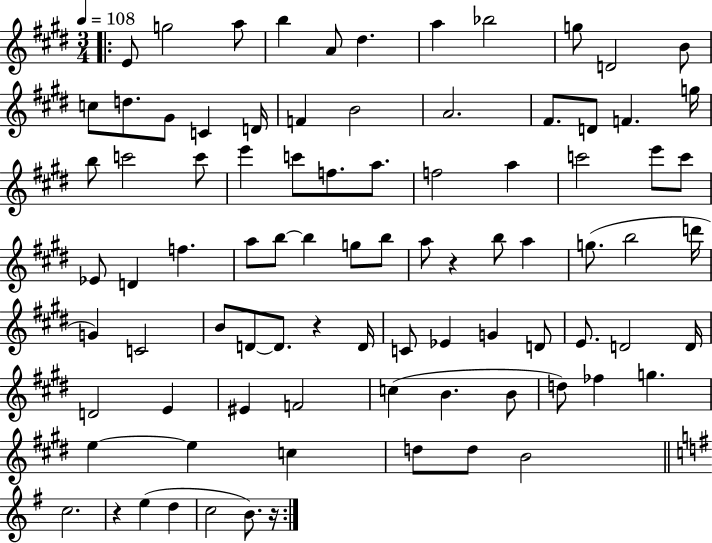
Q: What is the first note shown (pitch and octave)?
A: E4